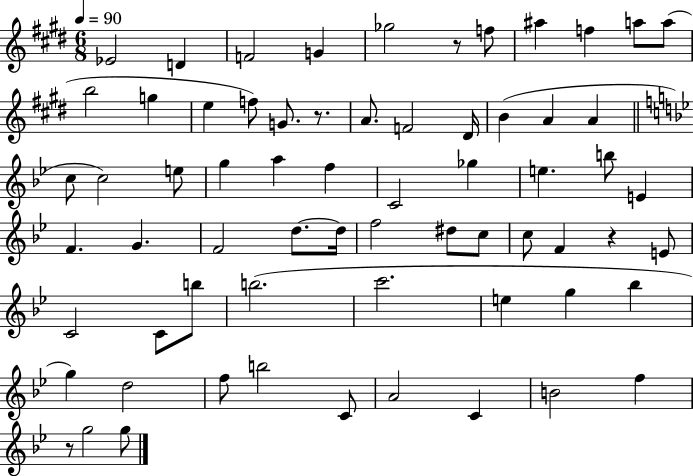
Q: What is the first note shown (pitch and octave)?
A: Eb4